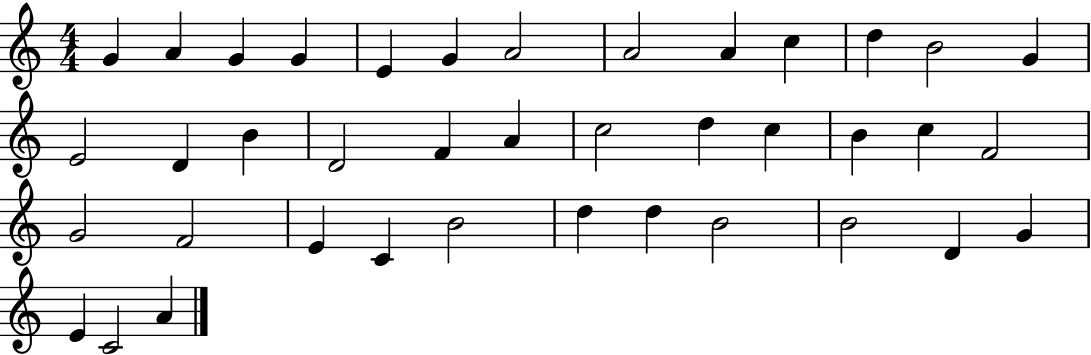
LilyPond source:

{
  \clef treble
  \numericTimeSignature
  \time 4/4
  \key c \major
  g'4 a'4 g'4 g'4 | e'4 g'4 a'2 | a'2 a'4 c''4 | d''4 b'2 g'4 | \break e'2 d'4 b'4 | d'2 f'4 a'4 | c''2 d''4 c''4 | b'4 c''4 f'2 | \break g'2 f'2 | e'4 c'4 b'2 | d''4 d''4 b'2 | b'2 d'4 g'4 | \break e'4 c'2 a'4 | \bar "|."
}